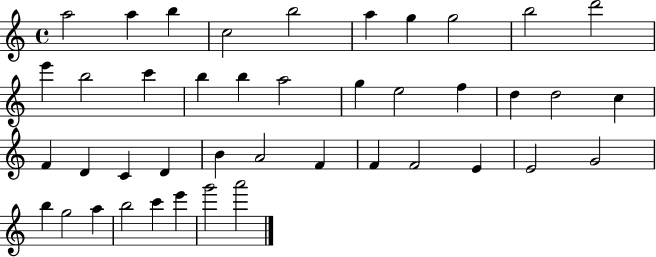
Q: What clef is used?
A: treble